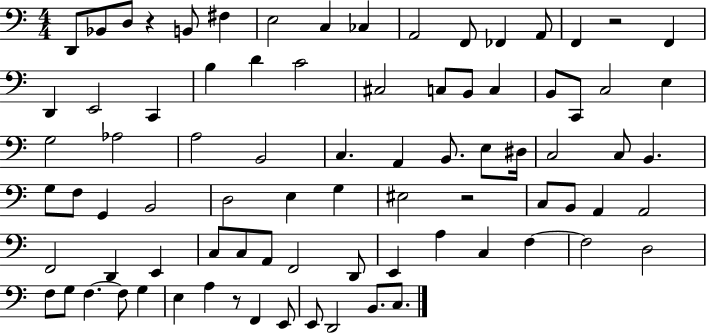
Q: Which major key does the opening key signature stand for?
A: C major